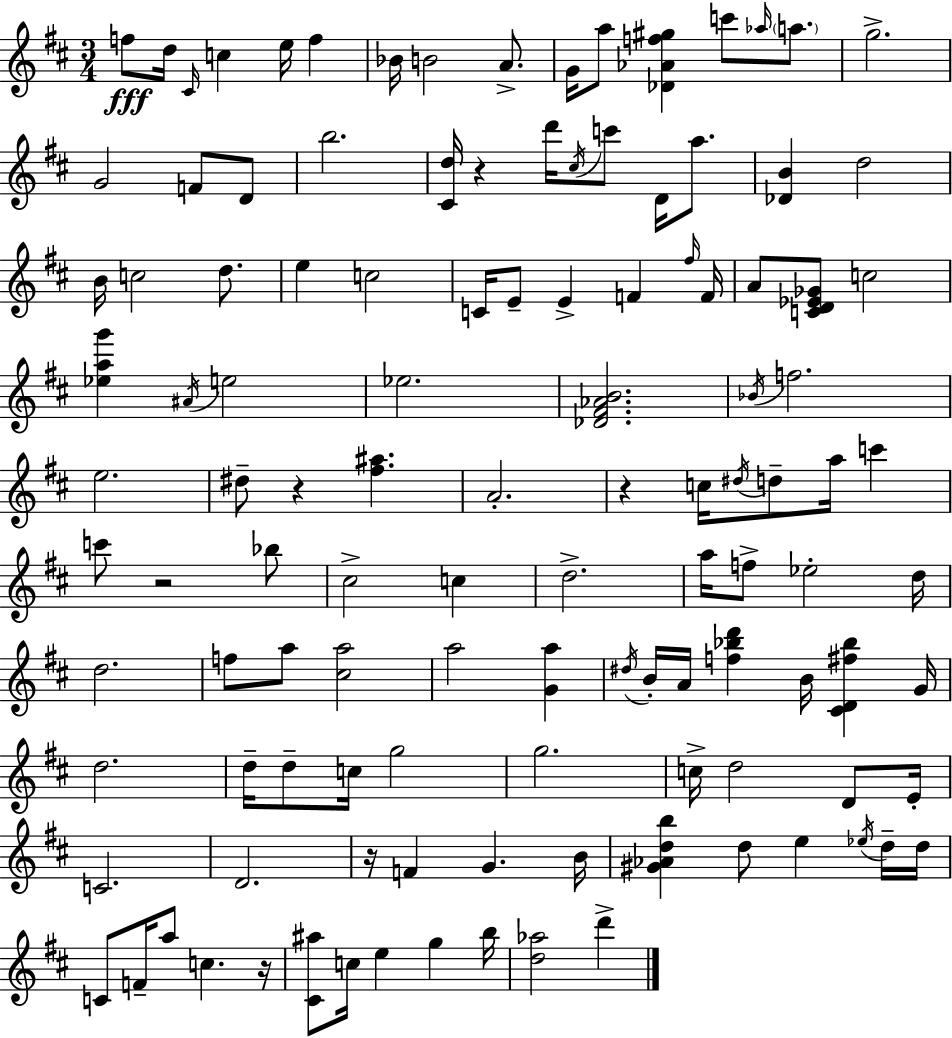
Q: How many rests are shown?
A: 6